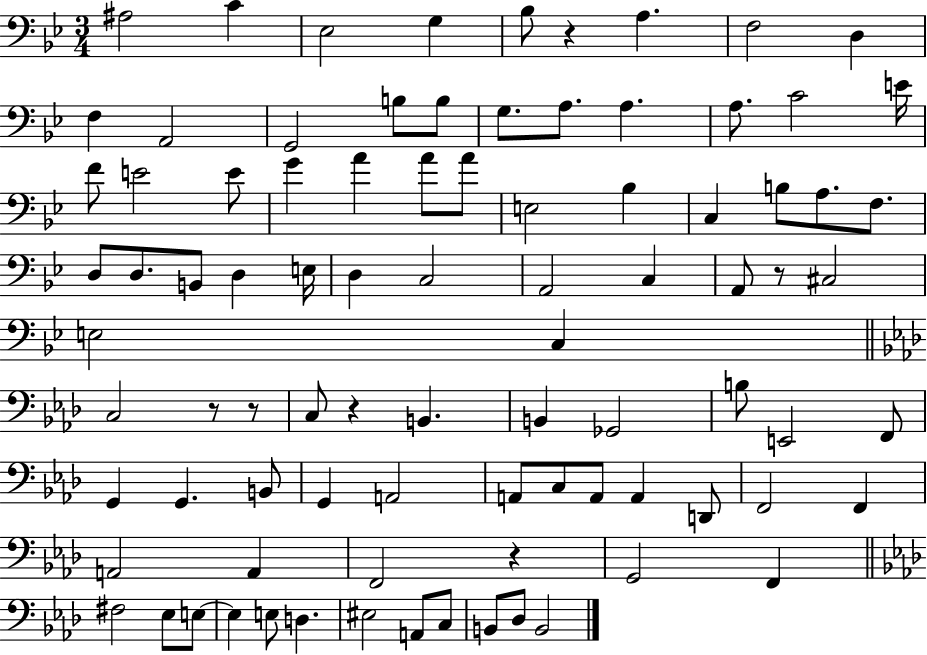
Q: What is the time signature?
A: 3/4